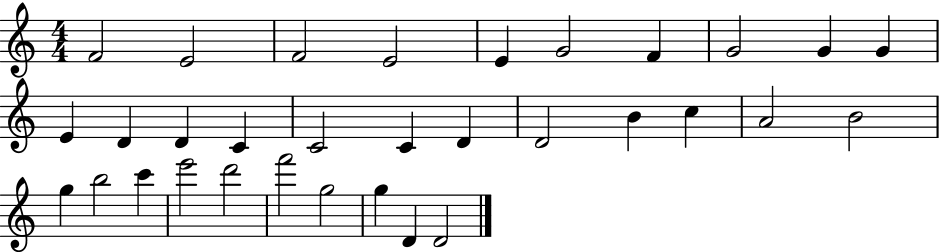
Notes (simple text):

F4/h E4/h F4/h E4/h E4/q G4/h F4/q G4/h G4/q G4/q E4/q D4/q D4/q C4/q C4/h C4/q D4/q D4/h B4/q C5/q A4/h B4/h G5/q B5/h C6/q E6/h D6/h F6/h G5/h G5/q D4/q D4/h